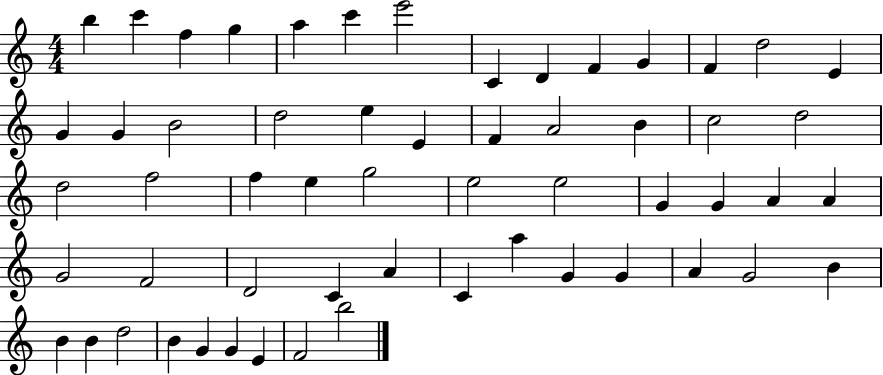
X:1
T:
M:4/4
L:1/8
K:C
b2 c'2 f2 g2 | a2 c'2 e'4 | C2 D2 F2 G2 | F2 d4 E2 |
G2 G2 B4 | d4 e2 E2 | F2 A4 B2 | c4 d4 |
d4 f4 | f2 e2 g4 | e4 e4 | G2 G2 A2 A2 |
G4 F4 | D4 C2 A2 | C2 a2 G2 G2 | A2 G4 B2 |
B2 B2 d4 | B2 G2 G2 E2 | F4 b4 |]